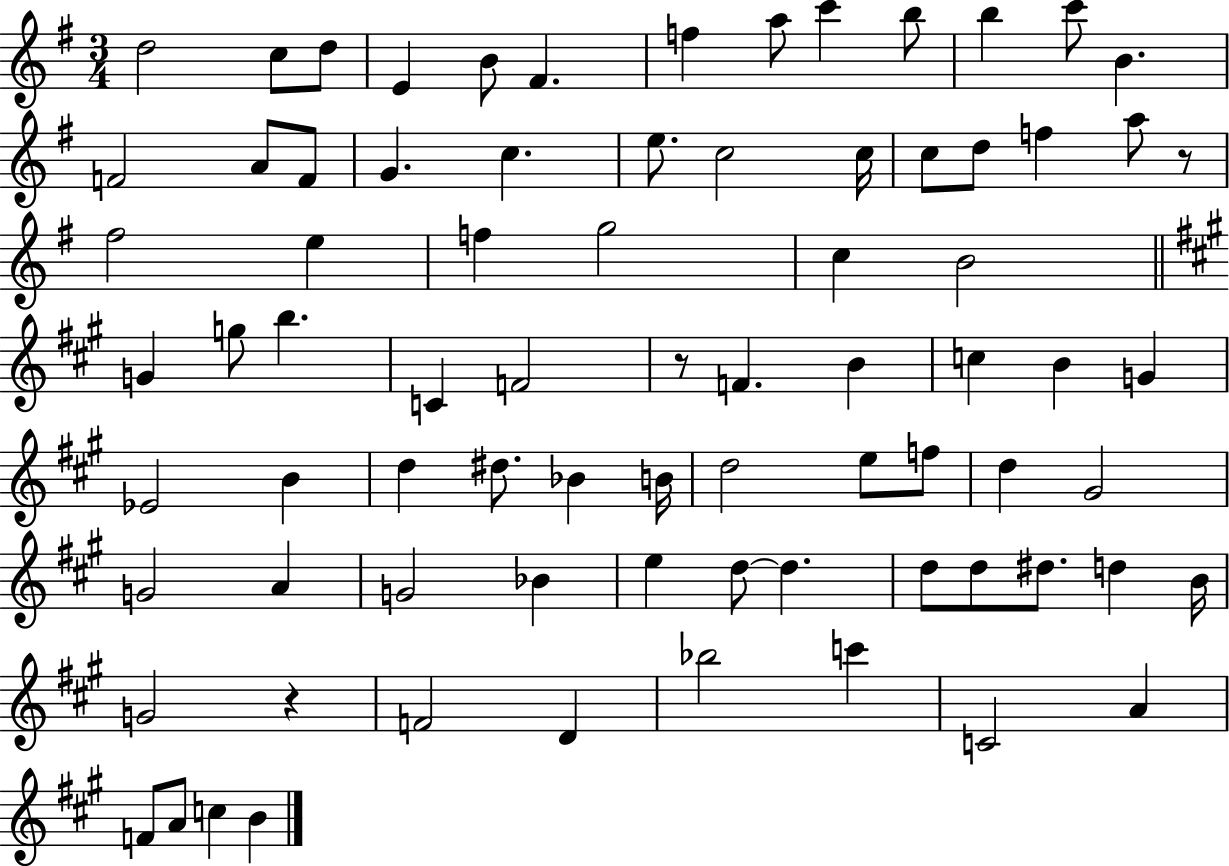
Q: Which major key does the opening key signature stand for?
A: G major